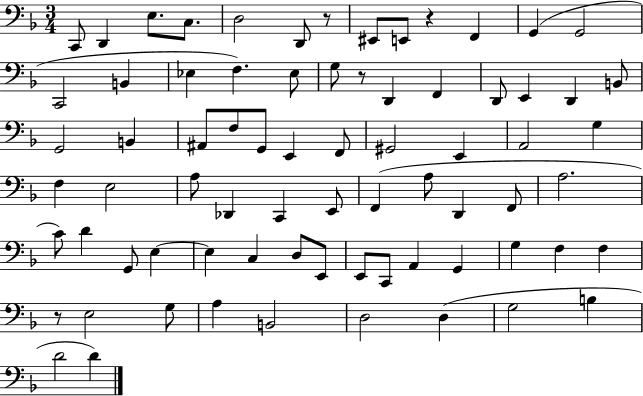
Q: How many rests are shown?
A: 4